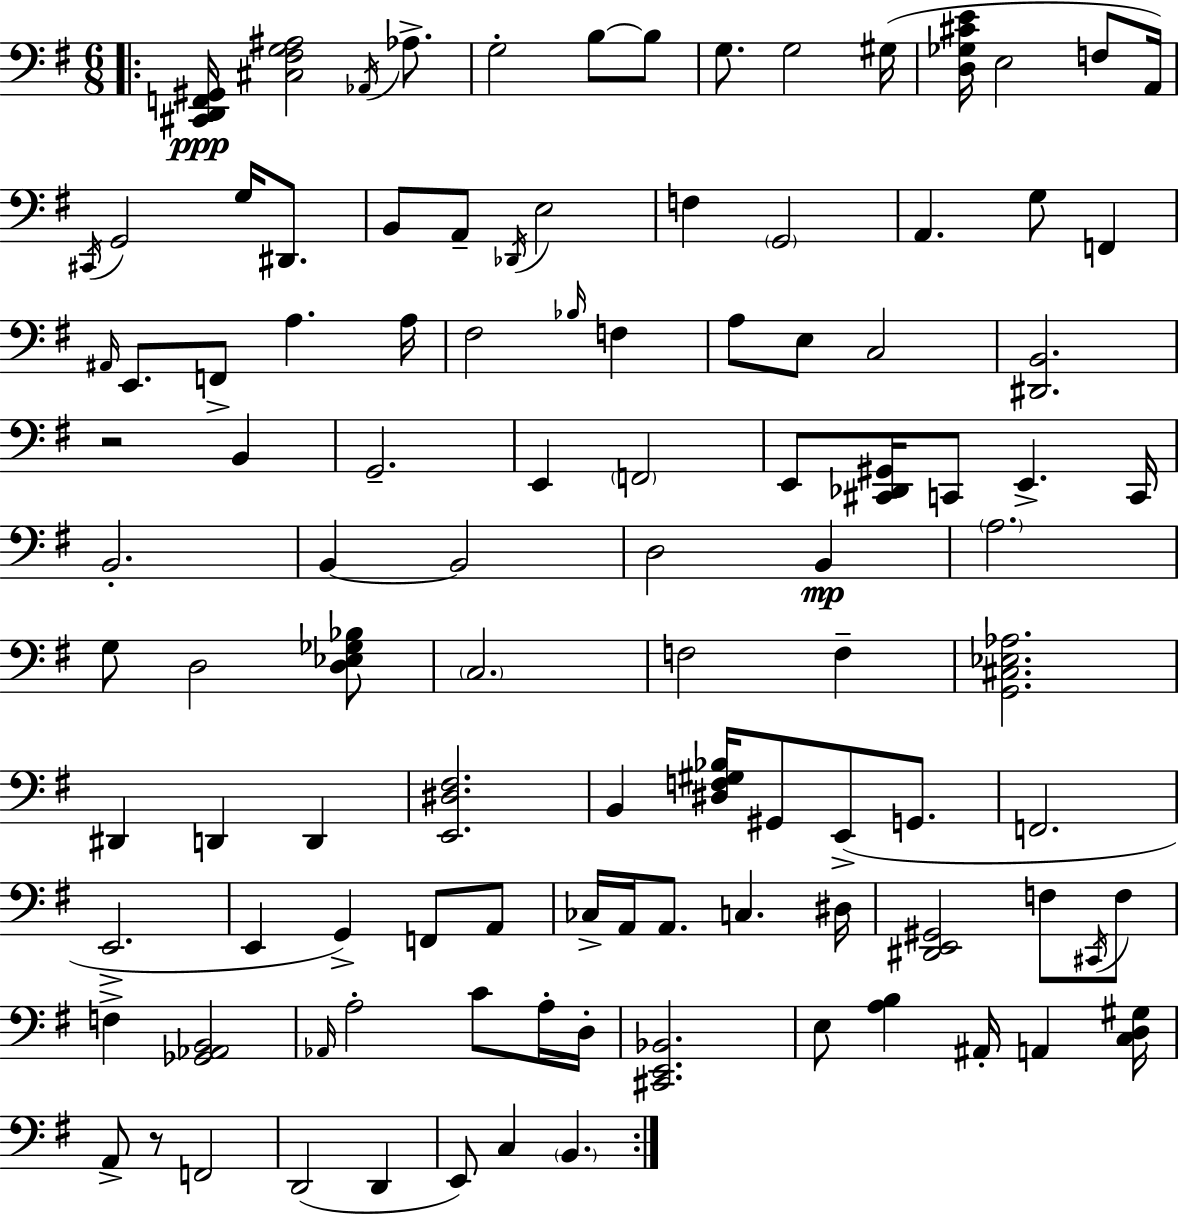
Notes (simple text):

[C#2,D2,F2,G#2]/s [C#3,F#3,G3,A#3]/h {Ab2/s} Ab3/e. G3/h B3/e B3/e G3/e. G3/h G#3/s [D3,Gb3,C#4,E4]/s E3/h F3/e A2/s {C#2/s} G2/h G3/s D#2/e. B2/e A2/e {Db2/s} E3/h F3/q G2/h A2/q. G3/e F2/q {A#2/s} E2/e. F2/e A3/q. A3/s F#3/h {Bb3/s} F3/q A3/e E3/e C3/h [D#2,B2]/h. R/h B2/q G2/h. E2/q F2/h E2/e [C#2,Db2,G#2]/s C2/e E2/q. C2/s B2/h. B2/q B2/h D3/h B2/q A3/h. G3/e D3/h [D3,Eb3,Gb3,Bb3]/e C3/h. F3/h F3/q [G2,C#3,Eb3,Ab3]/h. D#2/q D2/q D2/q [E2,D#3,F#3]/h. B2/q [D#3,F3,G#3,Bb3]/s G#2/e E2/e G2/e. F2/h. E2/h. E2/q G2/q F2/e A2/e Cb3/s A2/s A2/e. C3/q. D#3/s [D#2,E2,G#2]/h F3/e {C#2/s} F3/e F3/q [Gb2,Ab2,B2]/h {Ab2/s} A3/h C4/e A3/s D3/s [C#2,E2,Bb2]/h. E3/e [A3,B3]/q A#2/s A2/q [C3,D3,G#3]/s A2/e R/e F2/h D2/h D2/q E2/e C3/q B2/q.